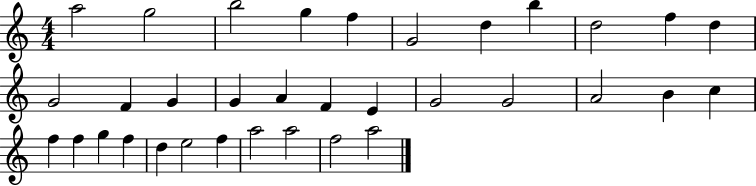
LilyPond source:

{
  \clef treble
  \numericTimeSignature
  \time 4/4
  \key c \major
  a''2 g''2 | b''2 g''4 f''4 | g'2 d''4 b''4 | d''2 f''4 d''4 | \break g'2 f'4 g'4 | g'4 a'4 f'4 e'4 | g'2 g'2 | a'2 b'4 c''4 | \break f''4 f''4 g''4 f''4 | d''4 e''2 f''4 | a''2 a''2 | f''2 a''2 | \break \bar "|."
}